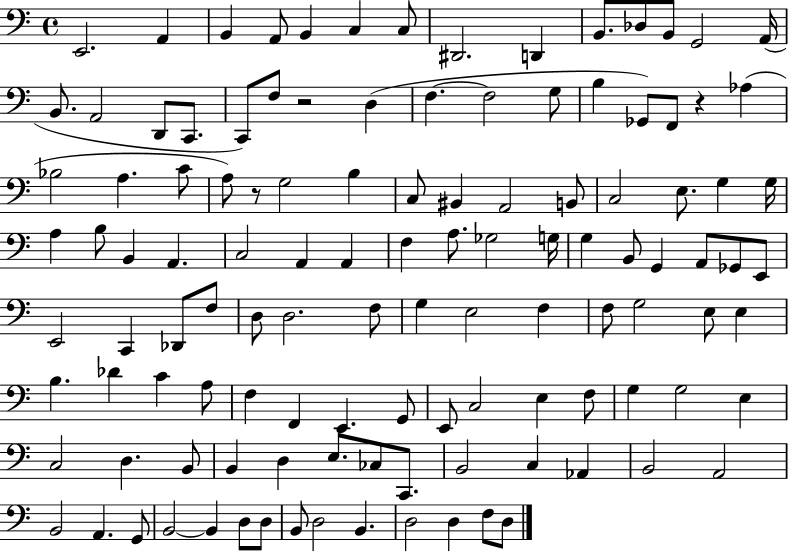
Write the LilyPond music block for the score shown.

{
  \clef bass
  \time 4/4
  \defaultTimeSignature
  \key c \major
  e,2. a,4 | b,4 a,8 b,4 c4 c8 | dis,2. d,4 | b,8. des8 b,8 g,2 a,16( | \break b,8. a,2 d,8 c,8. | c,8) f8 r2 d4( | f4.~ f2 g8 | b4 ges,8) f,8 r4 aes4( | \break bes2 a4. c'8 | a8) r8 g2 b4 | c8 bis,4 a,2 b,8 | c2 e8. g4 g16 | \break a4 b8 b,4 a,4. | c2 a,4 a,4 | f4 a8. ges2 g16 | g4 b,8 g,4 a,8 ges,8 e,8 | \break e,2 c,4 des,8 f8 | d8 d2. f8 | g4 e2 f4 | f8 g2 e8 e4 | \break b4. des'4 c'4 a8 | f4 f,4 e,4. g,8 | e,8 c2 e4 f8 | g4 g2 e4 | \break c2 d4. b,8 | b,4 d4 e8. ces8 c,8. | b,2 c4 aes,4 | b,2 a,2 | \break b,2 a,4. g,8 | b,2~ b,4 d8 d8 | b,8 d2 b,4. | d2 d4 f8 d8 | \break \bar "|."
}